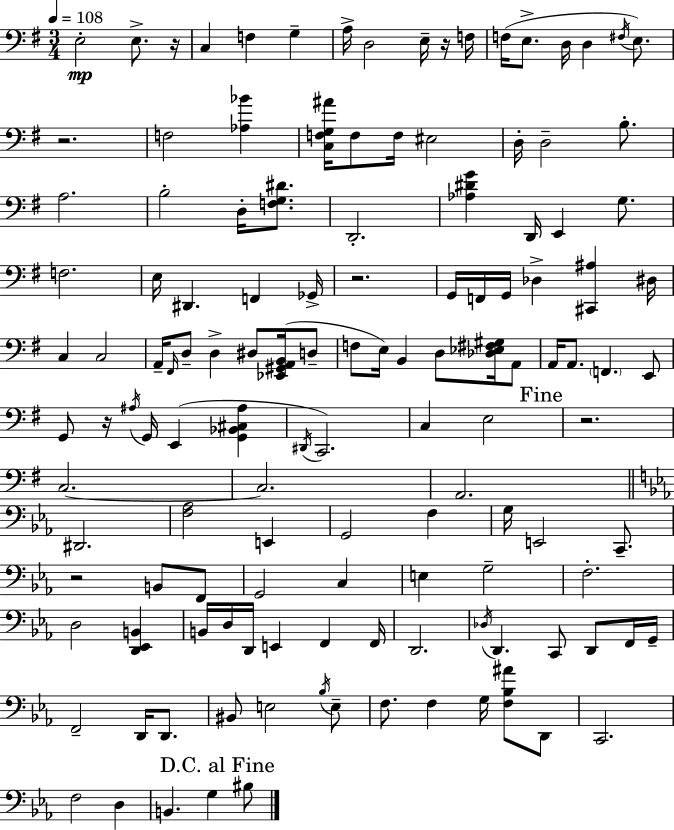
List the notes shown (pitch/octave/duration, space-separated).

E3/h E3/e. R/s C3/q F3/q G3/q A3/s D3/h E3/s R/s F3/s F3/s E3/e. D3/s D3/q {F#3/s} E3/e. R/h. F3/h [Ab3,Bb4]/q [C3,F3,G3,A#4]/s F3/e F3/s E#3/h D3/s D3/h B3/e. A3/h. B3/h D3/s [F3,G3,D#4]/e. D2/h. [Ab3,D#4,G4]/q D2/s E2/q G3/e. F3/h. E3/s D#2/q. F2/q Gb2/s R/h. G2/s F2/s G2/s Db3/q [C#2,A#3]/q D#3/s C3/q C3/h A2/s {F#2/s} D3/e D3/q D#3/e [Eb2,G#2,A2,B2]/s D3/e F3/e E3/s B2/q D3/e [Db3,Eb3,F#3,G#3]/s A2/e A2/s A2/e. F2/q. E2/e G2/e R/s {A#3/s} G2/s E2/q [G2,Bb2,C#3,A#3]/q {D#2/s} C2/h. C3/q E3/h R/h. C3/h. C3/h. A2/h. D#2/h. [F3,Ab3]/h E2/q G2/h F3/q G3/s E2/h C2/e. R/h B2/e F2/e G2/h C3/q E3/q G3/h F3/h. D3/h [D2,Eb2,B2]/q B2/s D3/s D2/s E2/q F2/q F2/s D2/h. {Db3/s} D2/q. C2/e D2/e F2/s G2/s F2/h D2/s D2/e. B#2/e E3/h {Bb3/s} E3/e F3/e. F3/q G3/s [F3,Bb3,A#4]/e D2/e C2/h. F3/h D3/q B2/q. G3/q B#3/e